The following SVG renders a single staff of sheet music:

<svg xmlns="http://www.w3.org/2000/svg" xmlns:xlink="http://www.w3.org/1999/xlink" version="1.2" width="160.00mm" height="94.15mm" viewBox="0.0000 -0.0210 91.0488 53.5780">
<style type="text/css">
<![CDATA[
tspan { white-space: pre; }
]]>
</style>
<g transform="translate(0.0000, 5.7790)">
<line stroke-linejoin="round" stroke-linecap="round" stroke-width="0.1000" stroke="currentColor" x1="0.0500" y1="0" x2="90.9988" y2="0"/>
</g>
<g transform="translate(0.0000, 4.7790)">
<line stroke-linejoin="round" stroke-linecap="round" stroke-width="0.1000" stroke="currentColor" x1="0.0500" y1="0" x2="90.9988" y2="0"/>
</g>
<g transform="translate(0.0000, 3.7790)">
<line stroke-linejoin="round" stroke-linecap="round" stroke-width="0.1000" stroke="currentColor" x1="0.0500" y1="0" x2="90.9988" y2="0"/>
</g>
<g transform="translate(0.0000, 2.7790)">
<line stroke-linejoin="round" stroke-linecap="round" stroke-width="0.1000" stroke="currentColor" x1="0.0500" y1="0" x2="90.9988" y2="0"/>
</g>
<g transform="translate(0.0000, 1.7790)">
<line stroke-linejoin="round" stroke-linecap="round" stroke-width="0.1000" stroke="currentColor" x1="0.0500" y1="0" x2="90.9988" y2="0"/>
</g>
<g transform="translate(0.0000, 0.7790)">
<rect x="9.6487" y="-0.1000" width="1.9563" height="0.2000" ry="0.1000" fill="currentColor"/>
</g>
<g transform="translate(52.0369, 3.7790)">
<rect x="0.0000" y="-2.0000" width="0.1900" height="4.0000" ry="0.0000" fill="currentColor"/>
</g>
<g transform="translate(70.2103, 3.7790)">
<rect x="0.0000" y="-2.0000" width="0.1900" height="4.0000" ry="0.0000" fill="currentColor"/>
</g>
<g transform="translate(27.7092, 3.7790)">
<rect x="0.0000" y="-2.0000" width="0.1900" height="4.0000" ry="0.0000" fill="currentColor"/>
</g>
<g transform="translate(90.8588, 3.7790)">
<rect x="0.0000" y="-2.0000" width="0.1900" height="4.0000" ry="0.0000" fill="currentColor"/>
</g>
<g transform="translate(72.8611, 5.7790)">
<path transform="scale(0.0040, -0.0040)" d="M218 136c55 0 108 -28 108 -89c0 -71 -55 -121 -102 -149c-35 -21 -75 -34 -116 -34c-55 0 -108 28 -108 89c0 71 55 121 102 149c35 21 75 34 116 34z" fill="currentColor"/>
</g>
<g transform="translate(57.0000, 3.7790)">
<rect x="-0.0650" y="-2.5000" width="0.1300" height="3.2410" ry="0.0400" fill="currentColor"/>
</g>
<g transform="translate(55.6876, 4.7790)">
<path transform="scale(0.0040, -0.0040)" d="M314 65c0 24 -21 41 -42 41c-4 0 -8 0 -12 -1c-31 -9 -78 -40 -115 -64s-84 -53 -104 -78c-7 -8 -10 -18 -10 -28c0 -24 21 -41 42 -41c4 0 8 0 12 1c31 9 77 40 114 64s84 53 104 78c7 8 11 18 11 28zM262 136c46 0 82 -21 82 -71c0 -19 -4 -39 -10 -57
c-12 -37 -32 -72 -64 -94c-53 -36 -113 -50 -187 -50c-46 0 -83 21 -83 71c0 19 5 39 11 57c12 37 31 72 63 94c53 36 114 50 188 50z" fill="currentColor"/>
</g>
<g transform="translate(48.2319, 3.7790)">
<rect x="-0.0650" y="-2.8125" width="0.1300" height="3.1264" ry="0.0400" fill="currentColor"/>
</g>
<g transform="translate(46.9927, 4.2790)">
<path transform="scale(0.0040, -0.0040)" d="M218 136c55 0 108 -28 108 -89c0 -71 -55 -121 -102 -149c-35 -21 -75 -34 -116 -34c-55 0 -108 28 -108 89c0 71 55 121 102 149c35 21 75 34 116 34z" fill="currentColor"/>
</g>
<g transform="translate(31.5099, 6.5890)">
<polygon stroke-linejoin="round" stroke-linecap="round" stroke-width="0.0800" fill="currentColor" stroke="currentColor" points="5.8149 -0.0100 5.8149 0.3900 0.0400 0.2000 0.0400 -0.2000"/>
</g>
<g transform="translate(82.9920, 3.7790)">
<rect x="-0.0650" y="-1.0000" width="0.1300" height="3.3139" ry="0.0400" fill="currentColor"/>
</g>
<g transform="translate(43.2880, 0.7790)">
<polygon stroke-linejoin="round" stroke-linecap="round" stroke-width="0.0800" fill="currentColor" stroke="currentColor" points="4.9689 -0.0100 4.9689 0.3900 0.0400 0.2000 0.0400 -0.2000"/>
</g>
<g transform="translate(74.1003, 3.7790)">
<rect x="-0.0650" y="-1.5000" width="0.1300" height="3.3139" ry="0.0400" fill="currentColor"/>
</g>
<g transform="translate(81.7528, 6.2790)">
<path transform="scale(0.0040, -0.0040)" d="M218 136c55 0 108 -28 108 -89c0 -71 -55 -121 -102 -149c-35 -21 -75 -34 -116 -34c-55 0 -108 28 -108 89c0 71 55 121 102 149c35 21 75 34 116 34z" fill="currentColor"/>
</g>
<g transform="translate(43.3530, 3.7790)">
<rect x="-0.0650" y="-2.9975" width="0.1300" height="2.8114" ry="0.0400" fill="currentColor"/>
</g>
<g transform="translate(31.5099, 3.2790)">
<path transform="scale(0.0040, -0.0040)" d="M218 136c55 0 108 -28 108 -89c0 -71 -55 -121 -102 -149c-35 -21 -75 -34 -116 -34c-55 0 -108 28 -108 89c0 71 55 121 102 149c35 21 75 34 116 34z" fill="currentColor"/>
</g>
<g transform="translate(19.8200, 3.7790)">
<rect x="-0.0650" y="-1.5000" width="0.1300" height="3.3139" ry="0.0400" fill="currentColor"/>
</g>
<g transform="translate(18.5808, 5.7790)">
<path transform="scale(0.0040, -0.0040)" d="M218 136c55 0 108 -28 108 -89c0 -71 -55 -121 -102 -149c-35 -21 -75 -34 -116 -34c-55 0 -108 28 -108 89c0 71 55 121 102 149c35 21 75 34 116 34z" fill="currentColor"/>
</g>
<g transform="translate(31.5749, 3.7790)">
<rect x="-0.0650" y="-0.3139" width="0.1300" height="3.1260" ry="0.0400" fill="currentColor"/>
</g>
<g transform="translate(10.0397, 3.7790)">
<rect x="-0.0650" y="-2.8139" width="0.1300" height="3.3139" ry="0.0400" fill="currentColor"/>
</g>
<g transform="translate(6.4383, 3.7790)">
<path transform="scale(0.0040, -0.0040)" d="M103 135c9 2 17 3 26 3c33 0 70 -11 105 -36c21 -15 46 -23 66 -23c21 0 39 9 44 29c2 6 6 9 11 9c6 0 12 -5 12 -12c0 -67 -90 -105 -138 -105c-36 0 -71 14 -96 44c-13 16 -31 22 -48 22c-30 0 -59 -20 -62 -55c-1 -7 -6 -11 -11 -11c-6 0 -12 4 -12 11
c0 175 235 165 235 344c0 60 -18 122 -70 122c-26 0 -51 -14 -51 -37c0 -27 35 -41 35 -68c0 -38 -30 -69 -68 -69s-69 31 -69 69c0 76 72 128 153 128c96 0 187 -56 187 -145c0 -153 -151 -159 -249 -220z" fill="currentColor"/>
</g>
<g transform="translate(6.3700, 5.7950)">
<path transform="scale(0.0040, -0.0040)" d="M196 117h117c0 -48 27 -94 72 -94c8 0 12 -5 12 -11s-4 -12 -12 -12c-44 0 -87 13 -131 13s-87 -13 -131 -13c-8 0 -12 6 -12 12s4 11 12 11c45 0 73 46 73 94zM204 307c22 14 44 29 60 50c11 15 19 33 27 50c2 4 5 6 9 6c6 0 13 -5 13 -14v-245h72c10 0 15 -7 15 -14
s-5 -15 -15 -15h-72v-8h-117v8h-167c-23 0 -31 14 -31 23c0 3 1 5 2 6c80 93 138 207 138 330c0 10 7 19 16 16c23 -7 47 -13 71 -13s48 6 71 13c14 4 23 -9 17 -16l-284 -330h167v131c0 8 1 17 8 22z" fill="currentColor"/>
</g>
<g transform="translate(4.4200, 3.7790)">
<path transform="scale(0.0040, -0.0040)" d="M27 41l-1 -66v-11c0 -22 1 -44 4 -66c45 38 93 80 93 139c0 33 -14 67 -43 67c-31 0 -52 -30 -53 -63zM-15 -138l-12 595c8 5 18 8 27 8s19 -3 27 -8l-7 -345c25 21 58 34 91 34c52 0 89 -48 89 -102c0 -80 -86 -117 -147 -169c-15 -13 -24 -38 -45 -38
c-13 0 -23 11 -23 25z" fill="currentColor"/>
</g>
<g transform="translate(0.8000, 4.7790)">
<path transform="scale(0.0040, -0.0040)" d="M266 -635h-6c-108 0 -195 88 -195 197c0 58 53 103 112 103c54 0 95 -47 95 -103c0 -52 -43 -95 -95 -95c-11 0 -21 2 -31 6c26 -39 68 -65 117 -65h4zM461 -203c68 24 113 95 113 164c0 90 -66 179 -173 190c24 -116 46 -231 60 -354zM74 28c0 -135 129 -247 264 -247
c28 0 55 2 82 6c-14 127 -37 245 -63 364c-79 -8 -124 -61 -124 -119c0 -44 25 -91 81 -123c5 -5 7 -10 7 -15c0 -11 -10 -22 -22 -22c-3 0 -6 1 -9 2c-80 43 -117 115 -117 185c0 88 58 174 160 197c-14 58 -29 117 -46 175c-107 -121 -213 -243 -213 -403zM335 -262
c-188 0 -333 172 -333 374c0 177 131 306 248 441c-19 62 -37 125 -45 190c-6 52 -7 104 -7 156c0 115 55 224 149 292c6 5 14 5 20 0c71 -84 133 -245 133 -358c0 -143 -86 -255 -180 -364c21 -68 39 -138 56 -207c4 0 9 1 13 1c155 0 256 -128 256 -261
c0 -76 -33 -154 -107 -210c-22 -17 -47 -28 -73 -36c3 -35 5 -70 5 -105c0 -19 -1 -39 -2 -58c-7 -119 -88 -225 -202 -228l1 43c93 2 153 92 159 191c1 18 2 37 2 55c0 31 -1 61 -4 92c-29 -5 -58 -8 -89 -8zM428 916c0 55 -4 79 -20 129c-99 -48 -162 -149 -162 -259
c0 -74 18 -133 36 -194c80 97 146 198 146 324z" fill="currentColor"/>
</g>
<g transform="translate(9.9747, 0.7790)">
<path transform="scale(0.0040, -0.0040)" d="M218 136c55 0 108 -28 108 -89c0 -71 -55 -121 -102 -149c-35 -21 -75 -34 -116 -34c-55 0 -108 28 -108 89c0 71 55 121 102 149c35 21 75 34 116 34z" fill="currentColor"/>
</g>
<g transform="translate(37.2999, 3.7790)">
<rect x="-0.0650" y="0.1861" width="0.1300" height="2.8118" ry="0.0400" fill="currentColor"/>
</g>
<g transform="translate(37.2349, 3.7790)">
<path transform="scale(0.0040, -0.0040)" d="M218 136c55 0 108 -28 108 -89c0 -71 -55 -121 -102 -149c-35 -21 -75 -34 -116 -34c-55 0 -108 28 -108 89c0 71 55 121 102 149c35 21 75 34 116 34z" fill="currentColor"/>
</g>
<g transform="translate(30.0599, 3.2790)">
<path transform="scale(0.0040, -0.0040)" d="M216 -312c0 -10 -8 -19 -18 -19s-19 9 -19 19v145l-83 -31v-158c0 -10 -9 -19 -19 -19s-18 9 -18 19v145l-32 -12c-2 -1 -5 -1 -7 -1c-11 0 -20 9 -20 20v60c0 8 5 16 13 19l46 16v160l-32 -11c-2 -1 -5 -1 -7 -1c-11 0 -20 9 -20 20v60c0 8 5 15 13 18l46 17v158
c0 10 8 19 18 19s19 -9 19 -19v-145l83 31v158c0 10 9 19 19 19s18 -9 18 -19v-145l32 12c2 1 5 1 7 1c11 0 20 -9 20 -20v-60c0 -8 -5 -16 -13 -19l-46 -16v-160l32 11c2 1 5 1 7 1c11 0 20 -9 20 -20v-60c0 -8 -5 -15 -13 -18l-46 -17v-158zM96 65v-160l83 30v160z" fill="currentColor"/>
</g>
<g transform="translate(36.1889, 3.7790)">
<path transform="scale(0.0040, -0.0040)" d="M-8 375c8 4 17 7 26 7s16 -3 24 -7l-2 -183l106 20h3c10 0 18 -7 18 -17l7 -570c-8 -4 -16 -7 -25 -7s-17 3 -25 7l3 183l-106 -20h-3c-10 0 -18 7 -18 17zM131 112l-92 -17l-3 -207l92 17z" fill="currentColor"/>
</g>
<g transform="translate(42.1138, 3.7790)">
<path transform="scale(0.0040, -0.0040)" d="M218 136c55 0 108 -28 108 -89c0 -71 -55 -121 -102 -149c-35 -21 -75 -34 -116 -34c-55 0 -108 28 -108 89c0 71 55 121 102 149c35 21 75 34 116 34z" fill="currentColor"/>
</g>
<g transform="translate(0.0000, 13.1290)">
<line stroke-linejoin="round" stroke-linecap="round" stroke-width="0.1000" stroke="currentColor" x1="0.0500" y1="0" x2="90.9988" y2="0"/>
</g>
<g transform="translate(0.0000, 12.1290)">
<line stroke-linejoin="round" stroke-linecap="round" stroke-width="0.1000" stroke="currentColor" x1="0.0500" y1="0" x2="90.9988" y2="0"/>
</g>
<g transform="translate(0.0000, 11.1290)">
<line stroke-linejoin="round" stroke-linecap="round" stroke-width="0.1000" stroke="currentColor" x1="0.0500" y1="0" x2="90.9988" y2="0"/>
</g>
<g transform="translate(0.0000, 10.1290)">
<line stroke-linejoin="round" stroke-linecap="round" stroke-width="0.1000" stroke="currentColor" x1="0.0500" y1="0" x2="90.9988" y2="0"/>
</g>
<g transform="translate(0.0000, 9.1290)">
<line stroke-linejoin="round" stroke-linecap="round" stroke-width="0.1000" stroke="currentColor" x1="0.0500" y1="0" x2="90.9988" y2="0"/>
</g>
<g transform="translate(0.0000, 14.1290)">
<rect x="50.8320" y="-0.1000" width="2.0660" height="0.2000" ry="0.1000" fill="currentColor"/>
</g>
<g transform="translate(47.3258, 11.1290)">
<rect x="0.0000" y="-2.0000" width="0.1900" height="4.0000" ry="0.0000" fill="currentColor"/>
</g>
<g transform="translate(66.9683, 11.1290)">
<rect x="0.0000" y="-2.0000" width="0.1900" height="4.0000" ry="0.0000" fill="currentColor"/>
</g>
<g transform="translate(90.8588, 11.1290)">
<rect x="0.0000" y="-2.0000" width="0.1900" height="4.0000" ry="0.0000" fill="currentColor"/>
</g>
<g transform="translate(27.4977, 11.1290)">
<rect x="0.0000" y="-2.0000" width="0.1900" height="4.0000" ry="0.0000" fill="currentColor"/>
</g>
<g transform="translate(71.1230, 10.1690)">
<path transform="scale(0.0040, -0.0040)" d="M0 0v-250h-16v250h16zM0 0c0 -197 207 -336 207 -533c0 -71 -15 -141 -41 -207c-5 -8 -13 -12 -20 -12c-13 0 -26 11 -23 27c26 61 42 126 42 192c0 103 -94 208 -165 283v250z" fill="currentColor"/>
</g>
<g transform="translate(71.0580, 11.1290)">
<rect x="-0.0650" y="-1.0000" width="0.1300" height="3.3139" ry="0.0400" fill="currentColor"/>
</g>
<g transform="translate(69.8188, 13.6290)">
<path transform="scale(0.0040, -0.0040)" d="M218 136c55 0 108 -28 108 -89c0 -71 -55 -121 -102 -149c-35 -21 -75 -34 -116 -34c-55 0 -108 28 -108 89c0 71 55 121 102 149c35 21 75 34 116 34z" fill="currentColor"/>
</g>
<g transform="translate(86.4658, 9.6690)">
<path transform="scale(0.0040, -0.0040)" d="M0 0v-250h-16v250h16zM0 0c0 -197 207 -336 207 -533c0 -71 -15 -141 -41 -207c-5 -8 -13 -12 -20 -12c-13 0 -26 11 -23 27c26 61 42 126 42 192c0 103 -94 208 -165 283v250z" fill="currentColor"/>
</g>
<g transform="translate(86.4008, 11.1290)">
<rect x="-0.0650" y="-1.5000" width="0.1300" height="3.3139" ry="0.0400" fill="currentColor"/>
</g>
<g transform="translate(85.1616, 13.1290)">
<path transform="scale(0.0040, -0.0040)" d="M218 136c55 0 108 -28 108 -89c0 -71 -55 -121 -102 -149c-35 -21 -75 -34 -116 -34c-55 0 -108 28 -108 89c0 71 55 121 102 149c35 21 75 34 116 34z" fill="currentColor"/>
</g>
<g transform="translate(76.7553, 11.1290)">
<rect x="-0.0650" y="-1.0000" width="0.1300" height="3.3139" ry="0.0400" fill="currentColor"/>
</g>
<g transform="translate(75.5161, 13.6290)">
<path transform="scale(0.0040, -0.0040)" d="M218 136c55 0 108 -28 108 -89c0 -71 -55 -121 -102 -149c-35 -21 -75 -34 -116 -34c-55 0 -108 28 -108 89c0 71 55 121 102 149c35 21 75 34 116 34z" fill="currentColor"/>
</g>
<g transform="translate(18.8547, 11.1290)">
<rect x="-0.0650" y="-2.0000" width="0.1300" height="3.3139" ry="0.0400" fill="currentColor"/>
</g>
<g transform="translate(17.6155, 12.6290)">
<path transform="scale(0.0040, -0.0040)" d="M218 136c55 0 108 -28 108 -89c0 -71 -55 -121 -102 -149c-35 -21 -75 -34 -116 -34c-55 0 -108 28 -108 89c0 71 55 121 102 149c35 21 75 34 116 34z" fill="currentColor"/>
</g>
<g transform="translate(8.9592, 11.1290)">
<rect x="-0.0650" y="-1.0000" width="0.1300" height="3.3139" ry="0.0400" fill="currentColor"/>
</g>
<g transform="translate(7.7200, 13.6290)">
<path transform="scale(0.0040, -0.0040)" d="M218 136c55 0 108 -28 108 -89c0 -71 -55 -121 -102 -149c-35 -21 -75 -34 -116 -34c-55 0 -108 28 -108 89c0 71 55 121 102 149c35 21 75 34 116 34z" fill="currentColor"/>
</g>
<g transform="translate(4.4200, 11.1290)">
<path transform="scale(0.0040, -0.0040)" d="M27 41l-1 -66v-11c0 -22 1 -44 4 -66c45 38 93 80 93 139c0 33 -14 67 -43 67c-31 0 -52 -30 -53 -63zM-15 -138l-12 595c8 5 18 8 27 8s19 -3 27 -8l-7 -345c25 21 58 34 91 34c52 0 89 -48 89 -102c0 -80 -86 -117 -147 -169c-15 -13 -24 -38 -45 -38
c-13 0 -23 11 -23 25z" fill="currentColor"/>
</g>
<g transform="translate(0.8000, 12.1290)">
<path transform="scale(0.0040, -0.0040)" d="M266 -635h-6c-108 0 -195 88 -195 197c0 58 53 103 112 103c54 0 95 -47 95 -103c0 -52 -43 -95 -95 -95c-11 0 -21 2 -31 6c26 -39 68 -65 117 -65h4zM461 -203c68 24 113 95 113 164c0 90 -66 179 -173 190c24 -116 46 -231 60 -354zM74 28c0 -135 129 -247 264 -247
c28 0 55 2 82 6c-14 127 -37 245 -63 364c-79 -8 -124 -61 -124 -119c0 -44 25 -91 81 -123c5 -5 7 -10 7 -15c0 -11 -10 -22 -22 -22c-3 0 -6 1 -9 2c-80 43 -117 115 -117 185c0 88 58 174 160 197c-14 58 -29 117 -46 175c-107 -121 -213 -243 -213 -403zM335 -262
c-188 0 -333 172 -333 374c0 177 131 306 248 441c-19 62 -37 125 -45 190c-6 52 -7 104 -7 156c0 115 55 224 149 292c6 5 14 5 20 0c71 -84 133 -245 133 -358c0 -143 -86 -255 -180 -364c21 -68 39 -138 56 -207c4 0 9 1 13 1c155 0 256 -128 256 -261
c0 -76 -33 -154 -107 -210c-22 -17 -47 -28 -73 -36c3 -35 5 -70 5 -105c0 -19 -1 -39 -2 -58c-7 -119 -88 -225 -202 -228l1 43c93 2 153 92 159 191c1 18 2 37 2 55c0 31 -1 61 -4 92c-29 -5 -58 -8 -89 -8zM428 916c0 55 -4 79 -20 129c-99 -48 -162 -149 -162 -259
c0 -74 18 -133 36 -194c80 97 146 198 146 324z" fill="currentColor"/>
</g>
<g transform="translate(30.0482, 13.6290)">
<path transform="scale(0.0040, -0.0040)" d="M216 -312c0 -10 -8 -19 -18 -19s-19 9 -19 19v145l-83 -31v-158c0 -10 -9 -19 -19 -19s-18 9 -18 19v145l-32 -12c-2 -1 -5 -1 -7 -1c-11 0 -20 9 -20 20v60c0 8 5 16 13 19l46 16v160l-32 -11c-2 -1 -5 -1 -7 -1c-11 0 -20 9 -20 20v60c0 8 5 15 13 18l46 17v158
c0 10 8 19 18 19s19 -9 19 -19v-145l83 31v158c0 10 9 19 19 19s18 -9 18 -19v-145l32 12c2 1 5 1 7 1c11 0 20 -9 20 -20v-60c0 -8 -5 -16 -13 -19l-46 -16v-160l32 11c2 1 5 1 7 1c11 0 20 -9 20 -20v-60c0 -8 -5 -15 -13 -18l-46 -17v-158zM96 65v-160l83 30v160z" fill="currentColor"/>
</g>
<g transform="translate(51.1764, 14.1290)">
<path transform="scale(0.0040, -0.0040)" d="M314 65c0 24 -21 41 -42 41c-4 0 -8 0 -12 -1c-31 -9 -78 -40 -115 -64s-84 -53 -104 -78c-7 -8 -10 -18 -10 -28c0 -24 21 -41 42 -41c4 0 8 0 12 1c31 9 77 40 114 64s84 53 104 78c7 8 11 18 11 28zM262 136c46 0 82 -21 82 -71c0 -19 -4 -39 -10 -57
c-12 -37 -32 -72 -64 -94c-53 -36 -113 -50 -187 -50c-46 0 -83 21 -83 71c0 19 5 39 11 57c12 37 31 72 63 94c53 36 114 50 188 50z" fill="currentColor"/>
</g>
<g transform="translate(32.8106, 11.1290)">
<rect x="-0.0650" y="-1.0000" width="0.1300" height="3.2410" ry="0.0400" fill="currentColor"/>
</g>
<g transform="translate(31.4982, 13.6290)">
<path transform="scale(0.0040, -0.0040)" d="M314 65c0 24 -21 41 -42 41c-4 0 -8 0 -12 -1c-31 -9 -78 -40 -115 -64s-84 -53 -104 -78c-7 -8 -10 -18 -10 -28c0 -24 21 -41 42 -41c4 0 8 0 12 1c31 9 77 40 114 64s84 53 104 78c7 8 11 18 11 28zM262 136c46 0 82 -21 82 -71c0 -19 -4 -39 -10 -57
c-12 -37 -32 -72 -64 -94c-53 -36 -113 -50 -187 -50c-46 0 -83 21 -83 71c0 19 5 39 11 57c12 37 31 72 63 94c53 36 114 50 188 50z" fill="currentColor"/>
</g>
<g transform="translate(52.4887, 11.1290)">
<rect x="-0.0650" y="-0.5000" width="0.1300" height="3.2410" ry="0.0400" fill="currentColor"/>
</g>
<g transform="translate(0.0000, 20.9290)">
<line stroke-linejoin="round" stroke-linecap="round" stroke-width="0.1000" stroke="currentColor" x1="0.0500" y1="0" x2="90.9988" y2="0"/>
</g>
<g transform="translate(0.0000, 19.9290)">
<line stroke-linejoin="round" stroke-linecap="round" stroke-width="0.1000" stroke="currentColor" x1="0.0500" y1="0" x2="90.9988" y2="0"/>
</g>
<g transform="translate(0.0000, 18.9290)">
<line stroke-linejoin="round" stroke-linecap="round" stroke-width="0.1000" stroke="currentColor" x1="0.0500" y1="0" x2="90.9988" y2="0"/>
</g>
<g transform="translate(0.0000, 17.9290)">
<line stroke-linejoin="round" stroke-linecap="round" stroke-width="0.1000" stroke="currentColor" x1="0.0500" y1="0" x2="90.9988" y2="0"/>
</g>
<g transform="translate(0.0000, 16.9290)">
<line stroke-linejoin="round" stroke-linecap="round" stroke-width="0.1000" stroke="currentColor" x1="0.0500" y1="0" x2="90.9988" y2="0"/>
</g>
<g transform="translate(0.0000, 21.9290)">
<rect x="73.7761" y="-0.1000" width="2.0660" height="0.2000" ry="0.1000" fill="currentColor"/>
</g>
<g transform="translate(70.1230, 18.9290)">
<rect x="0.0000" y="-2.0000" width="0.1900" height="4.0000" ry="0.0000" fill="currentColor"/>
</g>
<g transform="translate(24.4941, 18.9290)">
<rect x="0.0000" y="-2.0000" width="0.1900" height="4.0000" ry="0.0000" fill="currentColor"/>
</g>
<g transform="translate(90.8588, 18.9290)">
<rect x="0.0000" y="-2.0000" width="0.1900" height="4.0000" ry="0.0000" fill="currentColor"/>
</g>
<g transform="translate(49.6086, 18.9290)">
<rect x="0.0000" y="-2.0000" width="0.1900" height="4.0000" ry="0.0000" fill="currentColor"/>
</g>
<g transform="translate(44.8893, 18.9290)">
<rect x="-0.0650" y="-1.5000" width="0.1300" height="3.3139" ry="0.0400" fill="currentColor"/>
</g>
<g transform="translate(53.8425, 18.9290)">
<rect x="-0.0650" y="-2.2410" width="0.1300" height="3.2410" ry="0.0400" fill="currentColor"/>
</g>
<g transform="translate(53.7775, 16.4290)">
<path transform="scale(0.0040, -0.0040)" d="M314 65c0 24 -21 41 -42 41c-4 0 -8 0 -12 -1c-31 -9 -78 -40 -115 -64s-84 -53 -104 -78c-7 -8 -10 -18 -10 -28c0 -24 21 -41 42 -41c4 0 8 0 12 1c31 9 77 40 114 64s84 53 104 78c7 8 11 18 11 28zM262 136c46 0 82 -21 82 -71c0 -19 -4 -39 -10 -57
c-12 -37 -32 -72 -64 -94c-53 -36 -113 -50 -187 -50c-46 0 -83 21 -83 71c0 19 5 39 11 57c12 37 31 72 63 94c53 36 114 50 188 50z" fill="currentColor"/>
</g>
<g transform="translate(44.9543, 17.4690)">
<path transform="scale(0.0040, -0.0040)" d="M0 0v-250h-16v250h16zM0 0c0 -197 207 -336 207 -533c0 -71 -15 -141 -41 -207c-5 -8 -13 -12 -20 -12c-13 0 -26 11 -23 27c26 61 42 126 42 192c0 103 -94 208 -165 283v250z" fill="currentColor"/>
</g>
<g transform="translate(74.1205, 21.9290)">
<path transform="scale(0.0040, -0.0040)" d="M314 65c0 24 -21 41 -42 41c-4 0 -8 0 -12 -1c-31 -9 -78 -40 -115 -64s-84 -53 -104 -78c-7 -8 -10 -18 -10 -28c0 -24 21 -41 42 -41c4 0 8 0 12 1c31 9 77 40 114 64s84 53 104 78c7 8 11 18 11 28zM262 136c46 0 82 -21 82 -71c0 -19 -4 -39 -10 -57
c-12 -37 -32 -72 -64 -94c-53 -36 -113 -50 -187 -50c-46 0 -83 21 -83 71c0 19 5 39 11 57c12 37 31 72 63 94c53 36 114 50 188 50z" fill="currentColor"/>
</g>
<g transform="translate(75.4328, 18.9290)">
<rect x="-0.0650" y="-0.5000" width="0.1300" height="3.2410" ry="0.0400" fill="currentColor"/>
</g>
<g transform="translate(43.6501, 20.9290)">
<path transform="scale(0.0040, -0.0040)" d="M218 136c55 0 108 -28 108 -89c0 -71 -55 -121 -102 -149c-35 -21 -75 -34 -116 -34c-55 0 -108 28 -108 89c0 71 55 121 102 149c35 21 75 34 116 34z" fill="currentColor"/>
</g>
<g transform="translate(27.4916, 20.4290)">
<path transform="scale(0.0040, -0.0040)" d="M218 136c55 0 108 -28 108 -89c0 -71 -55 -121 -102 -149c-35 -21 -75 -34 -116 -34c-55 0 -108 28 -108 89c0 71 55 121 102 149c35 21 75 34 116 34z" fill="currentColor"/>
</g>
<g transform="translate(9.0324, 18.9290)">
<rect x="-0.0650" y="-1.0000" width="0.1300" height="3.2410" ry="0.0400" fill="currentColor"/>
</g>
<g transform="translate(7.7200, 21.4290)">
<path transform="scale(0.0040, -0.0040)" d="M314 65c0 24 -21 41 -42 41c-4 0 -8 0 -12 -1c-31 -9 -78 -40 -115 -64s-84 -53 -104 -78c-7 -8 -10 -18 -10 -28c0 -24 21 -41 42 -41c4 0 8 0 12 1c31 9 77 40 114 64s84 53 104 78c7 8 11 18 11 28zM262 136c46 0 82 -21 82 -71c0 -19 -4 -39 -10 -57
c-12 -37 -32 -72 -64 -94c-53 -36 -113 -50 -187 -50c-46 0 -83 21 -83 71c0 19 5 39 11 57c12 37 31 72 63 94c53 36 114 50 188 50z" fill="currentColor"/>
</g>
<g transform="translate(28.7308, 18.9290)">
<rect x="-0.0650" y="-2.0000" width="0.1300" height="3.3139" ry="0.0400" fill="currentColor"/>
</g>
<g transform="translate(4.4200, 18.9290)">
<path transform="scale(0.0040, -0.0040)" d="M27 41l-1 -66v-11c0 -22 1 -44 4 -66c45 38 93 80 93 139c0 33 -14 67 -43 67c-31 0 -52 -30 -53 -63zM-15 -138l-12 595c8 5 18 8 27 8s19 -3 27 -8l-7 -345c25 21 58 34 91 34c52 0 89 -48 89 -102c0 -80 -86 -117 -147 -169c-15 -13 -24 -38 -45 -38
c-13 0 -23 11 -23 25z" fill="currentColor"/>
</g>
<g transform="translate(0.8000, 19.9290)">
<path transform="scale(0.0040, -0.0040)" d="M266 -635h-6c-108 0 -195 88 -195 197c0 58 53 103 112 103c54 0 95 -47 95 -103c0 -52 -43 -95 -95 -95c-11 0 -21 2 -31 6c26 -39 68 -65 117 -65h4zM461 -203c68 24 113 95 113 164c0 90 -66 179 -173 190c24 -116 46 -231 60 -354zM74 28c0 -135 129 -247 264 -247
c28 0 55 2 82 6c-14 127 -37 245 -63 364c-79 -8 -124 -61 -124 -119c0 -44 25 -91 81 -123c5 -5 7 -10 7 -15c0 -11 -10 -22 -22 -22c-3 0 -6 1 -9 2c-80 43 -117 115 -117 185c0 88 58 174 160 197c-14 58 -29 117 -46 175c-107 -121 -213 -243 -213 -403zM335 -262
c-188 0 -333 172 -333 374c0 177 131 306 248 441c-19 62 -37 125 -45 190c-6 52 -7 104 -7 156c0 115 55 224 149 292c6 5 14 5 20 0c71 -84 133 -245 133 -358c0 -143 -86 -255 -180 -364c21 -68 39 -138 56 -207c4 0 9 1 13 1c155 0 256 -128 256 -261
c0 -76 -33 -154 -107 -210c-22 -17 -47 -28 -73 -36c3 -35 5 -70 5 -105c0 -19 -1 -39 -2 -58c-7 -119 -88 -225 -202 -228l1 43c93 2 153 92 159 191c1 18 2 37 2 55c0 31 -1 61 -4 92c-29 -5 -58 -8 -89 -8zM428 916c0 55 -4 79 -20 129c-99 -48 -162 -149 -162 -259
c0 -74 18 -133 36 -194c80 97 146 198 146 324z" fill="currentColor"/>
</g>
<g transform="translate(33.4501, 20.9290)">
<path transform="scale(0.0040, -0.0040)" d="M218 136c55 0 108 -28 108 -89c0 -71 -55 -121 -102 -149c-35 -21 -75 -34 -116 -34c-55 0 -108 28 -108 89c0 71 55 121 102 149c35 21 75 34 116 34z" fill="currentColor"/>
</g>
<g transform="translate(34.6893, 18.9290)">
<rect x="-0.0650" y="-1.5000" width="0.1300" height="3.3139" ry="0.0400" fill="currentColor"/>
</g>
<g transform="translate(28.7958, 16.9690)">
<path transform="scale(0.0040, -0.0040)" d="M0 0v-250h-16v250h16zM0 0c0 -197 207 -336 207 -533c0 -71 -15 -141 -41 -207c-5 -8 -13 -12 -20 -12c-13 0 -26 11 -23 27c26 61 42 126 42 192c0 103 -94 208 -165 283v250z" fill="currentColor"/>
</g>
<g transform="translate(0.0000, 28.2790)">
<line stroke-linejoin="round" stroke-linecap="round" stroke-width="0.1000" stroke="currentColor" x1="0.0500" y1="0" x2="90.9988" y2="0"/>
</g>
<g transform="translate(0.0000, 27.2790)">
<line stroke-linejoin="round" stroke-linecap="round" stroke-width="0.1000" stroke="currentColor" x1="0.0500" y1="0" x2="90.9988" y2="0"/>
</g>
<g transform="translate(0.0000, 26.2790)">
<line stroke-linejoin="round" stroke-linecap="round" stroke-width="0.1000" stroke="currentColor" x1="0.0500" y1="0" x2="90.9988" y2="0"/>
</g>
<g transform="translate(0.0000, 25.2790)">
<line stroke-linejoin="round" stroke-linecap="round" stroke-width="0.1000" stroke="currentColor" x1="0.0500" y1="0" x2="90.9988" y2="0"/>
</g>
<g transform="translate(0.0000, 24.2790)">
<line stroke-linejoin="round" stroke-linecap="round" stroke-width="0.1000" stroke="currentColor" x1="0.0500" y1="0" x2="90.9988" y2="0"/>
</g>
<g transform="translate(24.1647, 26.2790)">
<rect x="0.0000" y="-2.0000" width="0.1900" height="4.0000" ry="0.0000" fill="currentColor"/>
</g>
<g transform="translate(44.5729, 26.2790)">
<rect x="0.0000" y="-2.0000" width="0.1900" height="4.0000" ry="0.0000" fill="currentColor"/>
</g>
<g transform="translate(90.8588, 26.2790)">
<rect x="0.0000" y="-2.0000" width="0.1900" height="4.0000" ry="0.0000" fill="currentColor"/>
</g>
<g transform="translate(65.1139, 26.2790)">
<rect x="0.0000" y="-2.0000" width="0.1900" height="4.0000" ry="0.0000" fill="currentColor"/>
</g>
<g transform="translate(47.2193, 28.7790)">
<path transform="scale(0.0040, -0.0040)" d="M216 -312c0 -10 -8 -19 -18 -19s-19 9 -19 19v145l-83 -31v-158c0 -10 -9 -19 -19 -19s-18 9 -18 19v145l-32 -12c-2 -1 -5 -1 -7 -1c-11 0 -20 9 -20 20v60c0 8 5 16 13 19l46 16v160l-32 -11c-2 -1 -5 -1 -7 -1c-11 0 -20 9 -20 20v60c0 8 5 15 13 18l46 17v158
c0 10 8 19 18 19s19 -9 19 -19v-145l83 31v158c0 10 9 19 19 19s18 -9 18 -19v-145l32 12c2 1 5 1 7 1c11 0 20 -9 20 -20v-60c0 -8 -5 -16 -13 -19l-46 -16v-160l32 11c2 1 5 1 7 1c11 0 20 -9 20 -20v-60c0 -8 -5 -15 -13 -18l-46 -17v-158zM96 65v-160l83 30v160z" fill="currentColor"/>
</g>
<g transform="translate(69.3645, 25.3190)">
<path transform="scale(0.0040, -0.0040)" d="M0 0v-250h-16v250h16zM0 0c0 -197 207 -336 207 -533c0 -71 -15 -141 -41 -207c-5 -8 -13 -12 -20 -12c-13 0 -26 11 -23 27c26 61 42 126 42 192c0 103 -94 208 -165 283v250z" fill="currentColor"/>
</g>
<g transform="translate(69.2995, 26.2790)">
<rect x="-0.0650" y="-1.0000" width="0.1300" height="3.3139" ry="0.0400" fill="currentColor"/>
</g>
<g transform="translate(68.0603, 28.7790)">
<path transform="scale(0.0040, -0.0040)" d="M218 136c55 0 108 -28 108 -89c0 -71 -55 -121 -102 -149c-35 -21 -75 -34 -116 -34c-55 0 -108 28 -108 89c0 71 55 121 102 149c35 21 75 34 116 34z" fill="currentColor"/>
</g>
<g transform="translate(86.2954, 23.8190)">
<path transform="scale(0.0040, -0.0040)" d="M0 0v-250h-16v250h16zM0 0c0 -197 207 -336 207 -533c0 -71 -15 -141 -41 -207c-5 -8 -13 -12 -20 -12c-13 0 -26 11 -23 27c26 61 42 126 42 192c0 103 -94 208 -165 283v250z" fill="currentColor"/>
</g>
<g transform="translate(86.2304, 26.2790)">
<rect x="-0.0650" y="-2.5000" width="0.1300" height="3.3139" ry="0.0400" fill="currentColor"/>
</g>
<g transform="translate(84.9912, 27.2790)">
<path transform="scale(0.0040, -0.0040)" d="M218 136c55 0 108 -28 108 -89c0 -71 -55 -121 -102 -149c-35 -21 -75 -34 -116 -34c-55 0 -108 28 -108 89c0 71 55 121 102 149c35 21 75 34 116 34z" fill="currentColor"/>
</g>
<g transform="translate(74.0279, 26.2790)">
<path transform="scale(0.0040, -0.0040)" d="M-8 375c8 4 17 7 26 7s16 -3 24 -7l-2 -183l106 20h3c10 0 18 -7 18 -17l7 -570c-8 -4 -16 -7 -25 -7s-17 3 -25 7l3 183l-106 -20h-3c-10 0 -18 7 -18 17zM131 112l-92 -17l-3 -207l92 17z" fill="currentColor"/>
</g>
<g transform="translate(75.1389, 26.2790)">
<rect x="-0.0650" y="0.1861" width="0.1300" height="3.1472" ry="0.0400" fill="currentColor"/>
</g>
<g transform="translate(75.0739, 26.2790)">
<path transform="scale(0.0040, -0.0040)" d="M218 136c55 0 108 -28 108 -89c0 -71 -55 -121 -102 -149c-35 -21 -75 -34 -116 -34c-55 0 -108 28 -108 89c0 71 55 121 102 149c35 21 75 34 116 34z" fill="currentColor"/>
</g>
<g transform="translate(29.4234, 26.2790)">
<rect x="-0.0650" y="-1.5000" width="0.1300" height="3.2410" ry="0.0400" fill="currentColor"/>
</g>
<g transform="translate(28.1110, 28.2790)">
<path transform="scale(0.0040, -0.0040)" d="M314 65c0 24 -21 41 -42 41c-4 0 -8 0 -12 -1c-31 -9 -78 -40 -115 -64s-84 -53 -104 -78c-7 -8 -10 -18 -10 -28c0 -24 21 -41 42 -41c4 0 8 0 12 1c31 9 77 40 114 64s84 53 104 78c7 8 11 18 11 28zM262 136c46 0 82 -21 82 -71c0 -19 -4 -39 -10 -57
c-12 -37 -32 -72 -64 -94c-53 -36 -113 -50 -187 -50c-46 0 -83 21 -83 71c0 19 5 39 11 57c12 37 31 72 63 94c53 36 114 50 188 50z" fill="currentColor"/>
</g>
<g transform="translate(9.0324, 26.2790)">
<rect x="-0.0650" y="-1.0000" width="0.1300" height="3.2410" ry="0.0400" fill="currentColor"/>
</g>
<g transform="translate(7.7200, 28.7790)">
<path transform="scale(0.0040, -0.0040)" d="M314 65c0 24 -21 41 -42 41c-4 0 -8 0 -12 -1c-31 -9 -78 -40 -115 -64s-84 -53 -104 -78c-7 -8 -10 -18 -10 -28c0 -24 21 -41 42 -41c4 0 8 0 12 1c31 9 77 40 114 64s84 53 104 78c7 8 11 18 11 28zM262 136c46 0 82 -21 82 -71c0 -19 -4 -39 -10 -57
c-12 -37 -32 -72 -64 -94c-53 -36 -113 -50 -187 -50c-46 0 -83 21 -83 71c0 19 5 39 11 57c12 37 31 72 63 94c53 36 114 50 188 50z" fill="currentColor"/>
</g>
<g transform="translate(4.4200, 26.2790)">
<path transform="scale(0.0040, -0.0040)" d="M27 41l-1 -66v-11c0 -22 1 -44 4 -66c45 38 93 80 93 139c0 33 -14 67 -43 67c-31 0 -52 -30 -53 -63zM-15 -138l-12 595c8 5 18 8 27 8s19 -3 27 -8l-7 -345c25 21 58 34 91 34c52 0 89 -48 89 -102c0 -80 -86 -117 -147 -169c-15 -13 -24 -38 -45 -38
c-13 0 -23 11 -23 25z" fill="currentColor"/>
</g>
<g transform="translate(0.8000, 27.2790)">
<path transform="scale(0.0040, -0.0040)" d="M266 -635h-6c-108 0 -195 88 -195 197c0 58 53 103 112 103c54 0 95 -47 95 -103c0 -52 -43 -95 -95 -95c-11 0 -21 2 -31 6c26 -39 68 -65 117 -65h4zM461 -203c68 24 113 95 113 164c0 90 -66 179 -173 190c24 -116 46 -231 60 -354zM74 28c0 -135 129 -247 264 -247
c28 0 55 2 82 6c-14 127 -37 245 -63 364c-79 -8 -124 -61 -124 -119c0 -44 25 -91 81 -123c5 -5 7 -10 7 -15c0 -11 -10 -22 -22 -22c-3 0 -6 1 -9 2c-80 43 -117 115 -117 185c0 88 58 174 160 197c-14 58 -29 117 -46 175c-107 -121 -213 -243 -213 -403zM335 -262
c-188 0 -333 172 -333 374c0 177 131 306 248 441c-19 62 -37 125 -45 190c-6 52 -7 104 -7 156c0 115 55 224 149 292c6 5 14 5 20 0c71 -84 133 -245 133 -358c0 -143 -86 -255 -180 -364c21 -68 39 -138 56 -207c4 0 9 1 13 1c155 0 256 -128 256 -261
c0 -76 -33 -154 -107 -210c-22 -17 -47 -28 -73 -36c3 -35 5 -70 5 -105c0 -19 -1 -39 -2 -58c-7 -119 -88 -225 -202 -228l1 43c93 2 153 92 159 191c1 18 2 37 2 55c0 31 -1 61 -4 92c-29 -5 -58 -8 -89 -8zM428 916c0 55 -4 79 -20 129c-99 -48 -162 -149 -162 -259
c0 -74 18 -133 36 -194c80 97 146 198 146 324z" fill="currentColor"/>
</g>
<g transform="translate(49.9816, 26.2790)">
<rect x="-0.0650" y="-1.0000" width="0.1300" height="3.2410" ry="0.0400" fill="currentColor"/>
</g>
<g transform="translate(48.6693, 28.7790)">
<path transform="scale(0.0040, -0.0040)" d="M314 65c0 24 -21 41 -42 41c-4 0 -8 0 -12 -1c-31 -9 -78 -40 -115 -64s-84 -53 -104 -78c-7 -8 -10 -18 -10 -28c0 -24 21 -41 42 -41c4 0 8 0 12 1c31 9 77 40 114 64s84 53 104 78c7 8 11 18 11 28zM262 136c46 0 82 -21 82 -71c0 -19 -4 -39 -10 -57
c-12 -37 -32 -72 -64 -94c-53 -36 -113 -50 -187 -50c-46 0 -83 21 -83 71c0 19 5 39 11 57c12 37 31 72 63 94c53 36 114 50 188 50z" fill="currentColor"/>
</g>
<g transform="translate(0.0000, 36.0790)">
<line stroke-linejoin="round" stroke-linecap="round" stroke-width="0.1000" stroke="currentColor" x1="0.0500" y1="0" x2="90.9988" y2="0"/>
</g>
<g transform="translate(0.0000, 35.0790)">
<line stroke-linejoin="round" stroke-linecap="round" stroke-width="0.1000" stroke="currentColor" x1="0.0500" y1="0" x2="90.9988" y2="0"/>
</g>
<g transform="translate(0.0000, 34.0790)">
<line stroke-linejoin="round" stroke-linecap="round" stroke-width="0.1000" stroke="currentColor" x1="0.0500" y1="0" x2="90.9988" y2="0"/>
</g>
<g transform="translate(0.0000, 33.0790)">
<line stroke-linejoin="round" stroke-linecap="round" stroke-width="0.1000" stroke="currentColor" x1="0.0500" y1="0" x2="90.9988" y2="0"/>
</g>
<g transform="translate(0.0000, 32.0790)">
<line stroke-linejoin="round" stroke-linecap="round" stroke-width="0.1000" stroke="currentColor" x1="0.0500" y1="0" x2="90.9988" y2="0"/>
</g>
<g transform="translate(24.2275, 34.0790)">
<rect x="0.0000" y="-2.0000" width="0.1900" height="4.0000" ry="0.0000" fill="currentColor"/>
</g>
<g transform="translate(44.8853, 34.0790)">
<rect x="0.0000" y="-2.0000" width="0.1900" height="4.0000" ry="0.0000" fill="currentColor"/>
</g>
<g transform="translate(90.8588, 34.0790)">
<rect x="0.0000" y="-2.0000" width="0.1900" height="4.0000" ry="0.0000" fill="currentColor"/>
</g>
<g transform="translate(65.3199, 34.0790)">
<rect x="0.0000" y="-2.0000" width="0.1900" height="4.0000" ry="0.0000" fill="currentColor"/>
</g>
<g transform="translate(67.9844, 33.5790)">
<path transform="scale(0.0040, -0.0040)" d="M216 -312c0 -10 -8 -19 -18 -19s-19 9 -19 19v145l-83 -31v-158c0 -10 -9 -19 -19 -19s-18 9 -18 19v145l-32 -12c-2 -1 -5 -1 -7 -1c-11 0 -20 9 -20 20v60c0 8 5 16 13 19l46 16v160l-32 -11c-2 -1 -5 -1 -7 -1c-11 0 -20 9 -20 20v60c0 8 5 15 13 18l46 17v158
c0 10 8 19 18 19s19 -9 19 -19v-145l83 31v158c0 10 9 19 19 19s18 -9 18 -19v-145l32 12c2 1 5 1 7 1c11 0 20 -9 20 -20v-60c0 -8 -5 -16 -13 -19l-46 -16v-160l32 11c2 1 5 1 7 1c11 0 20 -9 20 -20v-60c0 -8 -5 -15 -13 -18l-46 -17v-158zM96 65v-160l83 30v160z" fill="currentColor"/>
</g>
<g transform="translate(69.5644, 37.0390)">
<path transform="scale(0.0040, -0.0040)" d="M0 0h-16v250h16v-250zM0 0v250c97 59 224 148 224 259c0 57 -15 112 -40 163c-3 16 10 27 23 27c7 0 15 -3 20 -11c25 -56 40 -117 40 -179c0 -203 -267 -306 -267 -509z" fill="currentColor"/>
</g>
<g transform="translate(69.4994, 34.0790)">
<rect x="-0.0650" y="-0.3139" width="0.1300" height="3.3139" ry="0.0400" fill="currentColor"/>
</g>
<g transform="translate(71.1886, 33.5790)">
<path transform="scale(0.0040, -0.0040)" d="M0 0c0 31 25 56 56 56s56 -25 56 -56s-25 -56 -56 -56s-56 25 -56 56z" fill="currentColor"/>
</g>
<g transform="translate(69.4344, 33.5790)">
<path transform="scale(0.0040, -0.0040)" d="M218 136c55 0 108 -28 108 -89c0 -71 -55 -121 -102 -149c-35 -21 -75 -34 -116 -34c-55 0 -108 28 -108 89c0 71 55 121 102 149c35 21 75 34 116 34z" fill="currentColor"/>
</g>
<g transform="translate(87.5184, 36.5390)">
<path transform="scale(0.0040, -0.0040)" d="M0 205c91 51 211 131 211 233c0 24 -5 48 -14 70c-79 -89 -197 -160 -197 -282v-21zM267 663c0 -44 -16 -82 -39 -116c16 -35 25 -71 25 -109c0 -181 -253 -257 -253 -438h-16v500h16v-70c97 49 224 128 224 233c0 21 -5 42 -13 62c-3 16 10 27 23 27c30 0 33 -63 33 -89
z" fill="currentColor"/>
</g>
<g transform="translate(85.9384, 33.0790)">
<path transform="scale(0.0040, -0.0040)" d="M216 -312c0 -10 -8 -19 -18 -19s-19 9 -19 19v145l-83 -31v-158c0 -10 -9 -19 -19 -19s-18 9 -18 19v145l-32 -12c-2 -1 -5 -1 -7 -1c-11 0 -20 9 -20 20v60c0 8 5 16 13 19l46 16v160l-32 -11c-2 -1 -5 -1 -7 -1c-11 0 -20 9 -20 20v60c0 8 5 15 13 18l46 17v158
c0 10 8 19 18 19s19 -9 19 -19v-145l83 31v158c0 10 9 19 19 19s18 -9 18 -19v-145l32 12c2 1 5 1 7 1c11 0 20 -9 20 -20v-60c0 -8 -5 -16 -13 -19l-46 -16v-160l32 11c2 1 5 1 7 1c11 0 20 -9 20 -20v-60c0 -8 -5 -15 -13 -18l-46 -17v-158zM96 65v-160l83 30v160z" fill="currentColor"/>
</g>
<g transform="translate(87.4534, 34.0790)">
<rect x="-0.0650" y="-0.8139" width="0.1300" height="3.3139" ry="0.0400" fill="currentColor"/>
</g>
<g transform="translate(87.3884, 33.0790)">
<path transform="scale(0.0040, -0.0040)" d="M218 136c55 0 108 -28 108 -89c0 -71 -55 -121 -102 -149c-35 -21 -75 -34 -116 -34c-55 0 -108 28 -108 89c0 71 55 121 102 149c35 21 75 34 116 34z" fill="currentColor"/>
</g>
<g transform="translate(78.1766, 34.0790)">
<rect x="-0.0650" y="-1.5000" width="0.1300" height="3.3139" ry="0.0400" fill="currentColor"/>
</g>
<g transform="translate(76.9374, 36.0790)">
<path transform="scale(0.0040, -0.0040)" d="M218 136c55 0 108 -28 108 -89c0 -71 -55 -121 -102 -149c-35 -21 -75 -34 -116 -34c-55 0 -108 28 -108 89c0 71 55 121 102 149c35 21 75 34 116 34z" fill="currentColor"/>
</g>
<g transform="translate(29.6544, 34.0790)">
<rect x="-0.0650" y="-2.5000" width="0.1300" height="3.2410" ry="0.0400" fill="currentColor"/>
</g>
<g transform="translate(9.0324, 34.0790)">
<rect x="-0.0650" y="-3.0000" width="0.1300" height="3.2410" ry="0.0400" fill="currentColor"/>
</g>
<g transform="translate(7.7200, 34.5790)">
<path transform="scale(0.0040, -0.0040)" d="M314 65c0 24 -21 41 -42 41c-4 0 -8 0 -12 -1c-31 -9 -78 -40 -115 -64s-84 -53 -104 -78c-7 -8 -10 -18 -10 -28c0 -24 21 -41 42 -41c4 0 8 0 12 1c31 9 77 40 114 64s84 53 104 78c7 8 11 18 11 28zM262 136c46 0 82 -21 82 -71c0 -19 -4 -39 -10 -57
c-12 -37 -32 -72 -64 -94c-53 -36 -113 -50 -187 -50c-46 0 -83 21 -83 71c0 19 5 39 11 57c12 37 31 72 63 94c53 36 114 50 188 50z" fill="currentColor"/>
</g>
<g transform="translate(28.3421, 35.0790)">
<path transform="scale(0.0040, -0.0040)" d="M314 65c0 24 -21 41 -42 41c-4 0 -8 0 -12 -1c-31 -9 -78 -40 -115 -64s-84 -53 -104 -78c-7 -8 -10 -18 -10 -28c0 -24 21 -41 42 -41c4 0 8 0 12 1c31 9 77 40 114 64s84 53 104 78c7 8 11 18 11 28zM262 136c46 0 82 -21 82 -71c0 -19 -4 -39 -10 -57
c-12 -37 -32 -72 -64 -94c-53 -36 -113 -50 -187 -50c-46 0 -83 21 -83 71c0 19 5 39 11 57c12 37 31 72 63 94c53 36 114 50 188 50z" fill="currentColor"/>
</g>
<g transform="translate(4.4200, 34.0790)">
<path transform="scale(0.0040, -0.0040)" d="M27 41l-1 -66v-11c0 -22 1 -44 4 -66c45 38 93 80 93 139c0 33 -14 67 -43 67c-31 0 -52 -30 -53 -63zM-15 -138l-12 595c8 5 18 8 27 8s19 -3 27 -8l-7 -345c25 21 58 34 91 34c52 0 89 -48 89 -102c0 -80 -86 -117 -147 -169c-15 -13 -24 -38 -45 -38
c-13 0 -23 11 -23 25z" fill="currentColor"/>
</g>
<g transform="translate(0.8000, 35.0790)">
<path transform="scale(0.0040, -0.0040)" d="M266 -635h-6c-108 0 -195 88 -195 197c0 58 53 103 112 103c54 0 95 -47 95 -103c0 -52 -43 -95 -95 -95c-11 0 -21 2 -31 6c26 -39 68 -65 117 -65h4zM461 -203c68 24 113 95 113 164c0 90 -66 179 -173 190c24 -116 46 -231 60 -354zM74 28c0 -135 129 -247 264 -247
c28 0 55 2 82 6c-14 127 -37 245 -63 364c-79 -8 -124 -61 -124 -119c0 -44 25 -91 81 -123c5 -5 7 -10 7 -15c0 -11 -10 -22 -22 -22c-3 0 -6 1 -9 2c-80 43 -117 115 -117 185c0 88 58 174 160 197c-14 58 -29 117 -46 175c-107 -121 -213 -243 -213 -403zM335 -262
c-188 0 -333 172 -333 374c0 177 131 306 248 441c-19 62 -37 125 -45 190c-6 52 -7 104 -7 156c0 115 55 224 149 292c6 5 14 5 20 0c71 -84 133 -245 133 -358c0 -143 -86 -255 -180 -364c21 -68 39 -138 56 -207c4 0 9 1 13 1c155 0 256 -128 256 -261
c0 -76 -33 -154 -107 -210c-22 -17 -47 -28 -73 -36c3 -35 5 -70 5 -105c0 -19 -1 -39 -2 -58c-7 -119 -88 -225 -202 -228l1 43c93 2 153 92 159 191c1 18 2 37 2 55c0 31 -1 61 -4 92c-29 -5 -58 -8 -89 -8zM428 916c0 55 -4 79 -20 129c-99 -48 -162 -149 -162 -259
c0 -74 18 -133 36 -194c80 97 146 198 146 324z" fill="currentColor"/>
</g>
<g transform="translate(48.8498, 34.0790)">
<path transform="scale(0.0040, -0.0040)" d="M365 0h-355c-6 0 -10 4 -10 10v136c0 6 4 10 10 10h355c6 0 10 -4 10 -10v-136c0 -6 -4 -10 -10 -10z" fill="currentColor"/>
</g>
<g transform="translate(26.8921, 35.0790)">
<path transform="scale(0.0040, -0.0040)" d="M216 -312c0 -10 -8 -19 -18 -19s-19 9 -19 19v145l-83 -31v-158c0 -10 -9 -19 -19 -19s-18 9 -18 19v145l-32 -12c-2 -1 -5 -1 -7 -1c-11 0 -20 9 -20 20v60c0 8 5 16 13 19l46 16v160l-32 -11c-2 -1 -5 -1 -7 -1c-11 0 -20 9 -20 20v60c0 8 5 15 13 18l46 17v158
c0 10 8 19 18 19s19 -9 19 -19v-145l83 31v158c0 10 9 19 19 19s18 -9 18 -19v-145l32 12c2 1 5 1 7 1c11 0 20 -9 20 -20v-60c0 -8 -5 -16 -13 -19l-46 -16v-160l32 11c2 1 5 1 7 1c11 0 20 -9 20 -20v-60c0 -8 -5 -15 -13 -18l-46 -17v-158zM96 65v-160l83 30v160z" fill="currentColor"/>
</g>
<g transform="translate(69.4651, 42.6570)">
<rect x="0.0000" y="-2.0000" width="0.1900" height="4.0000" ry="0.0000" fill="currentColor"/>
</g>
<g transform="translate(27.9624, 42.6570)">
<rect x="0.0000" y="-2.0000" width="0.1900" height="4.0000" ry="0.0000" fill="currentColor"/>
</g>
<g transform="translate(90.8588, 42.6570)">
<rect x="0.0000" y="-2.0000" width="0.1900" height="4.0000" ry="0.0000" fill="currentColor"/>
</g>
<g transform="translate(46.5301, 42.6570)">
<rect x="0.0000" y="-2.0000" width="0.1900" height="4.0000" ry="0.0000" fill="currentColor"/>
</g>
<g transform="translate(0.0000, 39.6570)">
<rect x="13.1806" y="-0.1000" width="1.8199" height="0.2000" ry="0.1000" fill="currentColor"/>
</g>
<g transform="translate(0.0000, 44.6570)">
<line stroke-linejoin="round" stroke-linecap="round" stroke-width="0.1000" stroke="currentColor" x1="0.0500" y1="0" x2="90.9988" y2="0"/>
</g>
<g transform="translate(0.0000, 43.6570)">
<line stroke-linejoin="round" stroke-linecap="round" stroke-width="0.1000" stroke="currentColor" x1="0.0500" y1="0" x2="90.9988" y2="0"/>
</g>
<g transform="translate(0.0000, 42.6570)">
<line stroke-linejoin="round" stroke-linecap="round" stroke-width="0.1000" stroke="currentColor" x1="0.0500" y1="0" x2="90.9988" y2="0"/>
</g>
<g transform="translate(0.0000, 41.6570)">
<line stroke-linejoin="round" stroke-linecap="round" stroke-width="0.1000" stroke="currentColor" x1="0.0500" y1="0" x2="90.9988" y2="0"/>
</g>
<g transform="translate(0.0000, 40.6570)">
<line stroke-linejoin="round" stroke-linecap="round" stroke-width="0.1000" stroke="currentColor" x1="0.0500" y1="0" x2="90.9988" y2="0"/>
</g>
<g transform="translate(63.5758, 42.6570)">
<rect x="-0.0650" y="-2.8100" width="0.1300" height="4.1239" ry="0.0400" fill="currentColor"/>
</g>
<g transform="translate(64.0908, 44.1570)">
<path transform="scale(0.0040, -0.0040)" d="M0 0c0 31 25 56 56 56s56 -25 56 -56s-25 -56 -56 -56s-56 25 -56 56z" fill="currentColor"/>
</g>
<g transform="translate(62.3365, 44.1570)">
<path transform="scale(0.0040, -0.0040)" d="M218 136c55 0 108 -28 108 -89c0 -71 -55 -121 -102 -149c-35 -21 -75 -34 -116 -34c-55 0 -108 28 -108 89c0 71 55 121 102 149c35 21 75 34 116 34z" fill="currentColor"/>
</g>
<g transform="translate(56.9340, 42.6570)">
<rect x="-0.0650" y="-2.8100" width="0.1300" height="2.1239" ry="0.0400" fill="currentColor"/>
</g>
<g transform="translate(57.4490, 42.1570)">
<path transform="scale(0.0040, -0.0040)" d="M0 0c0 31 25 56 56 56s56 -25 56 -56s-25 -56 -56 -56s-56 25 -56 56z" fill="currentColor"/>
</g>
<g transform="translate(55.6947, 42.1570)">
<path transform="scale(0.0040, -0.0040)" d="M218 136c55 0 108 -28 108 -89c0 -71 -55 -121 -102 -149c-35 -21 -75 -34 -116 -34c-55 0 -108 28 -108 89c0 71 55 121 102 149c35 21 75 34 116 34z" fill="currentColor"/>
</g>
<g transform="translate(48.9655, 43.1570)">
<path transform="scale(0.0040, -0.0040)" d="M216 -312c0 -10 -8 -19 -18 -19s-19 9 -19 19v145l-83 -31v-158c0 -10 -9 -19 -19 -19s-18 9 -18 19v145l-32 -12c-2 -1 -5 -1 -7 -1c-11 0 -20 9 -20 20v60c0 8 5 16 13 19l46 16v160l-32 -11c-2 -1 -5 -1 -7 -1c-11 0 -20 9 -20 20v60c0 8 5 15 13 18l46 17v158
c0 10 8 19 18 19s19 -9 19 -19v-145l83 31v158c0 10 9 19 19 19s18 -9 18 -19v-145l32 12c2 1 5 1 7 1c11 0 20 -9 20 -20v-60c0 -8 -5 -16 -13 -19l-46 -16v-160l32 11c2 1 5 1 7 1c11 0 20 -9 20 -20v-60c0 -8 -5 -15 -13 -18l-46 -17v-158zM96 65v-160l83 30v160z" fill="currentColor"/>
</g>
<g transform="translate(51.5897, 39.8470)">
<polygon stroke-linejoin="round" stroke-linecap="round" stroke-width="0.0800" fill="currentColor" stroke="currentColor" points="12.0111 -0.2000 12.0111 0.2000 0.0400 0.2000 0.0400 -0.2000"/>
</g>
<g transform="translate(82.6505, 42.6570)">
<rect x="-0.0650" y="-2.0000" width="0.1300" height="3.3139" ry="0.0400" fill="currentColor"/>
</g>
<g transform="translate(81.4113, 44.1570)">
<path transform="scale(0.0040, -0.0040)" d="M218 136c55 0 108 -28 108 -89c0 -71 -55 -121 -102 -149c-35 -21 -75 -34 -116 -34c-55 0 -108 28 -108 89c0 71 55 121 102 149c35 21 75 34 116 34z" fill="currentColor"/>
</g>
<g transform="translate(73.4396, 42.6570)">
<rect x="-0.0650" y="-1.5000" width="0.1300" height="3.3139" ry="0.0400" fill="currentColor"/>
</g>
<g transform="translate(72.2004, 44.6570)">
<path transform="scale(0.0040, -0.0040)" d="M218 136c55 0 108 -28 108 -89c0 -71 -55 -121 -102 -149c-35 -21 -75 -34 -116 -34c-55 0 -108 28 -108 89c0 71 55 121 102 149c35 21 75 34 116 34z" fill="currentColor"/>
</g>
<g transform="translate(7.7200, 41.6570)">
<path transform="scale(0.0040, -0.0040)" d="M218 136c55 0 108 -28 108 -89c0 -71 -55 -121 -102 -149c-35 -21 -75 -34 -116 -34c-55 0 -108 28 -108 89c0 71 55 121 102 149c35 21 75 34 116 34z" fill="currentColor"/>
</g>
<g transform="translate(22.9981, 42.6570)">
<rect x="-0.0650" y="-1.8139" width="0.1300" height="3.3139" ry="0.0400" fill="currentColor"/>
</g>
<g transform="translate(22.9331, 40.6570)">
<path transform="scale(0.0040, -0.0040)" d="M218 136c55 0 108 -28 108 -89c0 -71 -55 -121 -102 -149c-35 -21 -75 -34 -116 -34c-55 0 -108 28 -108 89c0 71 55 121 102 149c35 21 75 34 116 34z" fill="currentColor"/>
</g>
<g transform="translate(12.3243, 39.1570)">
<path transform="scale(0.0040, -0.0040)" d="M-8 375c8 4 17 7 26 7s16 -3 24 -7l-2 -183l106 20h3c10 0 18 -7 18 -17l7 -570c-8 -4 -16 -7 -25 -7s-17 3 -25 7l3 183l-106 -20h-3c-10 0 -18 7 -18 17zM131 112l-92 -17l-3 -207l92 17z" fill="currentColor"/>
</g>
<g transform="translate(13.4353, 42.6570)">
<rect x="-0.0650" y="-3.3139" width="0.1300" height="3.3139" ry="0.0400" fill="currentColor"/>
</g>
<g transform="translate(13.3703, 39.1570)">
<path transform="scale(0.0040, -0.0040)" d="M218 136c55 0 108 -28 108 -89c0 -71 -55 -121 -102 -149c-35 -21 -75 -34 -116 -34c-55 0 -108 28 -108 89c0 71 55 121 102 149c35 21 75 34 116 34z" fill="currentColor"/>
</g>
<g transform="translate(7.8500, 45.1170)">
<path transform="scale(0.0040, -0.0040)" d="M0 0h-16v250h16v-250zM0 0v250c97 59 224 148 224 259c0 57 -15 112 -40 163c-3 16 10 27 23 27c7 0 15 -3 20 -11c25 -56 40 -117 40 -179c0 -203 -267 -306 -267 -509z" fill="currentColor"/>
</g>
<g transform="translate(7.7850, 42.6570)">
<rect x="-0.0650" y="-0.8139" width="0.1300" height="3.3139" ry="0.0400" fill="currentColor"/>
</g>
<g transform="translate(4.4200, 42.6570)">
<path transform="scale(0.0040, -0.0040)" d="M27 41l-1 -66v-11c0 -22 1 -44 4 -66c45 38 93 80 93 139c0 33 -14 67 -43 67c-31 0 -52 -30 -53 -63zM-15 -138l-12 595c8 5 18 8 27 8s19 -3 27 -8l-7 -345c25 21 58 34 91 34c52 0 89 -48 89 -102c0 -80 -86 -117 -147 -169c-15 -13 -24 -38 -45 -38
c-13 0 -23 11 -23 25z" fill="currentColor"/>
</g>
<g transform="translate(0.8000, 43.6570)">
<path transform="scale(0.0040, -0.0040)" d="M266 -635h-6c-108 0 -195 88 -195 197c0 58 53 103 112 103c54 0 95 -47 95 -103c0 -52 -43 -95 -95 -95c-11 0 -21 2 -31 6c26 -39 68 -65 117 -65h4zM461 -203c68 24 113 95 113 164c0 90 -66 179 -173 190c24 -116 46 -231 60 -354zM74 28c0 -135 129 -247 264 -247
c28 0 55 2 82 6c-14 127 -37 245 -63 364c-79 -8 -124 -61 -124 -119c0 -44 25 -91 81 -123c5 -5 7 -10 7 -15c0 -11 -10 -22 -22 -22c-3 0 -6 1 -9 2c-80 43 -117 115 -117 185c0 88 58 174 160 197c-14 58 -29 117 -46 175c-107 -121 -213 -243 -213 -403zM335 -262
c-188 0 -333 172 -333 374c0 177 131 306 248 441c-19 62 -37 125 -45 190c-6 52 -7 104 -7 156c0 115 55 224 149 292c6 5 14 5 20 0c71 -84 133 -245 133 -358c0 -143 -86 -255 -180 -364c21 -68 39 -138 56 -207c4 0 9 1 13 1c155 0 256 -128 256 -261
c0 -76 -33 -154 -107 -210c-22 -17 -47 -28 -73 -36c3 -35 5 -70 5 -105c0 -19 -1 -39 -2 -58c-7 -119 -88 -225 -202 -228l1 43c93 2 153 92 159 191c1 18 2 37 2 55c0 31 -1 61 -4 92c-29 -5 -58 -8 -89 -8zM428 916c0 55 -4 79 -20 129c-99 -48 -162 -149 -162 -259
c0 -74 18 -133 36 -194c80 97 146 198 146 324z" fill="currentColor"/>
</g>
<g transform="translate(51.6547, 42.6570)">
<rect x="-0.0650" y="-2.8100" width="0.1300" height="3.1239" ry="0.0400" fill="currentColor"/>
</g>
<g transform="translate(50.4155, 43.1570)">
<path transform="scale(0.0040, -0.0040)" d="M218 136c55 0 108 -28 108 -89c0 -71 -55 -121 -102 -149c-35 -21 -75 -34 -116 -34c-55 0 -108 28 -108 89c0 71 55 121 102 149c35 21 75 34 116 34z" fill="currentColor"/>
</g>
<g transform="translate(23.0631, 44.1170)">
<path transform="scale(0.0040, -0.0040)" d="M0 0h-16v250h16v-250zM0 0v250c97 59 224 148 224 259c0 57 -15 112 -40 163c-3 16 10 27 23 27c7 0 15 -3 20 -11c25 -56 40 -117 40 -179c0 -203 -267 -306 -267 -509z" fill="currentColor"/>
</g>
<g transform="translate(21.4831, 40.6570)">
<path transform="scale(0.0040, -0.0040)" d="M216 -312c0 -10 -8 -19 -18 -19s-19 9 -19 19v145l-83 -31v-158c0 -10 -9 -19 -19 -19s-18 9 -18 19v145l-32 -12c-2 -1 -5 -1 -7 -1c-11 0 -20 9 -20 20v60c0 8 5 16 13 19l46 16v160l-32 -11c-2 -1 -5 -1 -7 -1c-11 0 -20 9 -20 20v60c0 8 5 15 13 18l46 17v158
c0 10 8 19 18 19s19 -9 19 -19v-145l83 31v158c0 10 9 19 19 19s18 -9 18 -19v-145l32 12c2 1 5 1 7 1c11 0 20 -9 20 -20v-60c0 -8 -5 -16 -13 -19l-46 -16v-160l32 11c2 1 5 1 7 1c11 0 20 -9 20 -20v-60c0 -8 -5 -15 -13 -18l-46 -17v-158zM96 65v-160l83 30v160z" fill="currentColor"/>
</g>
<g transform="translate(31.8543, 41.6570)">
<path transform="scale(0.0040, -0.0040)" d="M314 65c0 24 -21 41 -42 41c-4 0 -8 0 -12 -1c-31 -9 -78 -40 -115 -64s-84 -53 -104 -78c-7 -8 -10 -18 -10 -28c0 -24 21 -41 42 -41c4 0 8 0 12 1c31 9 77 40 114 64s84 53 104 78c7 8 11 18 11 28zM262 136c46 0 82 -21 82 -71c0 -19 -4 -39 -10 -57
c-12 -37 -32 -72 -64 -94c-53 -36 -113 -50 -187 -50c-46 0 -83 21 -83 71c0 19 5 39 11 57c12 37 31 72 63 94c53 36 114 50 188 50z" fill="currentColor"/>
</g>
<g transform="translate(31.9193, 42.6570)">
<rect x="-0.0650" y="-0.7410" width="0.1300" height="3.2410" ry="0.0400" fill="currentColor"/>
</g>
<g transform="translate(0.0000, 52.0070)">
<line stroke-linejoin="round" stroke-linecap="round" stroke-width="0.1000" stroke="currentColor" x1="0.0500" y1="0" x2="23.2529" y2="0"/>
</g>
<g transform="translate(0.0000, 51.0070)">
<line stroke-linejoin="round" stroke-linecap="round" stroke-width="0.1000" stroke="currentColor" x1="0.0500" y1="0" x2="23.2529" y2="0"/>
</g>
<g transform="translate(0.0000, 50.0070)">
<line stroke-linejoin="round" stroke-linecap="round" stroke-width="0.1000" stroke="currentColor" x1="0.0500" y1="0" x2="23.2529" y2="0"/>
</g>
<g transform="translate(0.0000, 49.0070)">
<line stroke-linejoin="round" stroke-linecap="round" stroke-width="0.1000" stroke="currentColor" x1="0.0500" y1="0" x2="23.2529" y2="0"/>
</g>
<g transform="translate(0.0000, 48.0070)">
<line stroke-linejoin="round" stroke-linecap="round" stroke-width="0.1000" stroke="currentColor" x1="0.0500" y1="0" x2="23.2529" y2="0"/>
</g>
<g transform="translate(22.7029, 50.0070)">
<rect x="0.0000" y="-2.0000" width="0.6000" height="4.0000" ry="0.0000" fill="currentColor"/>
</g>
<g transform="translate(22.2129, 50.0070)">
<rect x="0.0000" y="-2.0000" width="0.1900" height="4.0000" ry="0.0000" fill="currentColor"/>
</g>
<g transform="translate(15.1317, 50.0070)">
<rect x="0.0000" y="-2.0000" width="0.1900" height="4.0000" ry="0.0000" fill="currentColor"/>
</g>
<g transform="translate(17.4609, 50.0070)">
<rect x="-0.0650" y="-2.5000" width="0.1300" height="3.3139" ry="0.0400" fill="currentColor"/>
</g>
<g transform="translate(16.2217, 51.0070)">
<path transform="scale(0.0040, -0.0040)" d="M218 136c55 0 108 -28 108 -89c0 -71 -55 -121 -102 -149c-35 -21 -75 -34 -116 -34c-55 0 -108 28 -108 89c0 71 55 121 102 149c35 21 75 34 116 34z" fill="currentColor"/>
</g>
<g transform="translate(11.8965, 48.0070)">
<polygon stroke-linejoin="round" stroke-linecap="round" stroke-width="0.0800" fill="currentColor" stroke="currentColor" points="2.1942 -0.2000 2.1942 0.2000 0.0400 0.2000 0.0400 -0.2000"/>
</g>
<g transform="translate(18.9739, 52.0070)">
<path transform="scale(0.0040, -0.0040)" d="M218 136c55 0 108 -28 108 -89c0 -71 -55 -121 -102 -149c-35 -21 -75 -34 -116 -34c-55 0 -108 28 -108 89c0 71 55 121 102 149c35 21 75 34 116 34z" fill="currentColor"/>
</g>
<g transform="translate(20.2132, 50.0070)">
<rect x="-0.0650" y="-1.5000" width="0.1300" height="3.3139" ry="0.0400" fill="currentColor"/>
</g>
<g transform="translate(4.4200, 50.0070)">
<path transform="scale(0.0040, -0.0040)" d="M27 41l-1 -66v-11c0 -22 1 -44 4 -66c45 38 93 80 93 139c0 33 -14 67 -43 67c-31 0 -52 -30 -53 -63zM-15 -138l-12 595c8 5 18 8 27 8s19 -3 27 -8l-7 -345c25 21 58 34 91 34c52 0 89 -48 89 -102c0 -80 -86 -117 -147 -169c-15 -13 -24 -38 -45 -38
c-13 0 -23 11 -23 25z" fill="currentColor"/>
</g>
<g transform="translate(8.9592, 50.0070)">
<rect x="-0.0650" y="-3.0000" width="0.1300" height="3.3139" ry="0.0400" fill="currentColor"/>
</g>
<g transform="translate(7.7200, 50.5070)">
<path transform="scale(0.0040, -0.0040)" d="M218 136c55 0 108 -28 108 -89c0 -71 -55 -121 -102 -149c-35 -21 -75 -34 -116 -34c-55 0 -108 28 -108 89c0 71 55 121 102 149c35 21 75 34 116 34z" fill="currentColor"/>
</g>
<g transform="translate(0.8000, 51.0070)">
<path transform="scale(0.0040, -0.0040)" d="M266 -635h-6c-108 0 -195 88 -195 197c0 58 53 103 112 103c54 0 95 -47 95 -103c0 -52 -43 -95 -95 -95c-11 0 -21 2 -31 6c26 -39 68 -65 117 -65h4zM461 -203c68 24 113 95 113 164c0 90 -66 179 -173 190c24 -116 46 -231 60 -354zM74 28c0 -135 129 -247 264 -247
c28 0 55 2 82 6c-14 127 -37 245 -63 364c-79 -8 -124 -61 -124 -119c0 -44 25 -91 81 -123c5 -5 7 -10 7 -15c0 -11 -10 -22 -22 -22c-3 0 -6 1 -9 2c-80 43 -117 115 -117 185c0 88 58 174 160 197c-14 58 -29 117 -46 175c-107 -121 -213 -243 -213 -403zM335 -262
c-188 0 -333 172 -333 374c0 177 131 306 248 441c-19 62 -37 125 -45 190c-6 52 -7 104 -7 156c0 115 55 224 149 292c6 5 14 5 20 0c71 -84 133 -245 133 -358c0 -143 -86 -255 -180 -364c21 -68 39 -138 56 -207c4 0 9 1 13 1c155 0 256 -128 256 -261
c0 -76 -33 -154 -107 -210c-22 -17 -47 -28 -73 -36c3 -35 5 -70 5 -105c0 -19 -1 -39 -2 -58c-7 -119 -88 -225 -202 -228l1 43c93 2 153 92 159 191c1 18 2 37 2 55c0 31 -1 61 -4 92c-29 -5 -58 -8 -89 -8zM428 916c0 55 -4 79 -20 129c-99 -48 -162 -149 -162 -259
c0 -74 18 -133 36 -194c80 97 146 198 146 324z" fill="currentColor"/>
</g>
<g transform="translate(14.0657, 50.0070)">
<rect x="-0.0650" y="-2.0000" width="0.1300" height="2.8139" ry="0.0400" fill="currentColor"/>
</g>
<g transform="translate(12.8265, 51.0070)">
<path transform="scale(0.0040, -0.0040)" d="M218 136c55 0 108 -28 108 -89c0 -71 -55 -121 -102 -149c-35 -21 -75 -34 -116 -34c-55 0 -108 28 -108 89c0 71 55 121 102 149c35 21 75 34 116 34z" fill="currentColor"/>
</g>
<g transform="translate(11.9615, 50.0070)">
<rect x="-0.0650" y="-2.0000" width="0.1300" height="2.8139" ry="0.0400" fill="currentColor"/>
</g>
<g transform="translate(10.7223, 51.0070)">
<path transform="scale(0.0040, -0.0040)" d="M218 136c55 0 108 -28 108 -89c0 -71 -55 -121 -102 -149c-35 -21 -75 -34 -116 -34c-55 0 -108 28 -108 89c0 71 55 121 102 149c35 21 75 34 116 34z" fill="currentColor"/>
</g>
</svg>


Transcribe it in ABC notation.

X:1
T:
M:2/4
L:1/8
K:F
a2 E2 | ^c =B =B A | G4 | E2 D2 |
D2 F2 | ^D4 | C4 | D D2 E |
D4 | F E2 E | g4 | C4 |
D4 | E4 | ^D4 | D =B2 G |
A4 | ^G4 | z4 | ^c3/2 E2 ^d/2 |
d =b2 ^f | d4 | ^A c3/2 F3/2 | E2 F2 |
A2 G G | G2 E2 |]